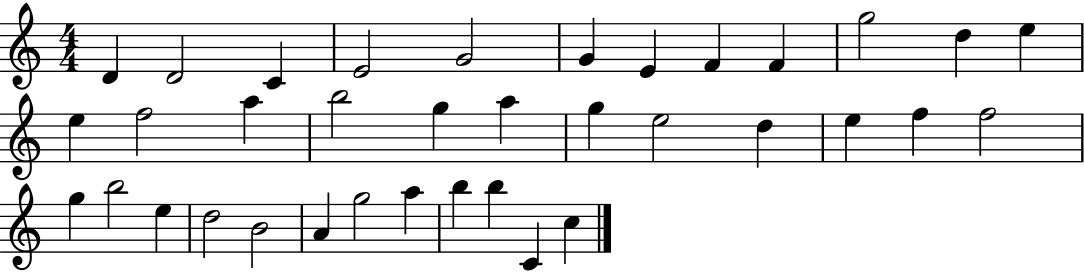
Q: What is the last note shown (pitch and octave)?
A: C5